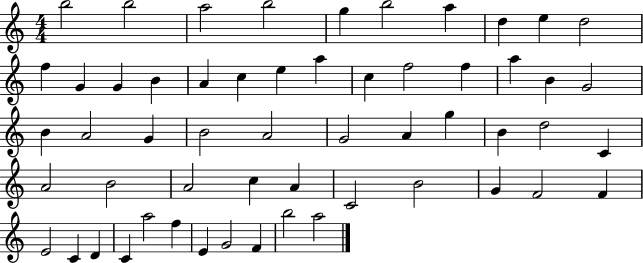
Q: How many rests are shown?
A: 0